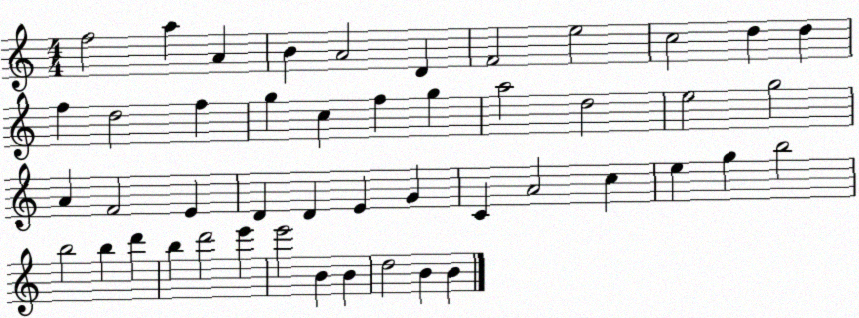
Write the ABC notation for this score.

X:1
T:
M:4/4
L:1/8
K:C
f4 a2 A2 | B2 A4 D2 | F4 e4 | c4 d2 d2 |
f2 d4 f2 | g2 c2 f2 g2 | a4 d4 | e4 g4 |
A2 F4 E2 | D2 D2 E2 G2 | C2 A4 c2 | e2 g2 b4 |
b4 b2 d'2 | b2 d'4 e'2 | e'4 B2 B2 | d4 B2 B2 |]